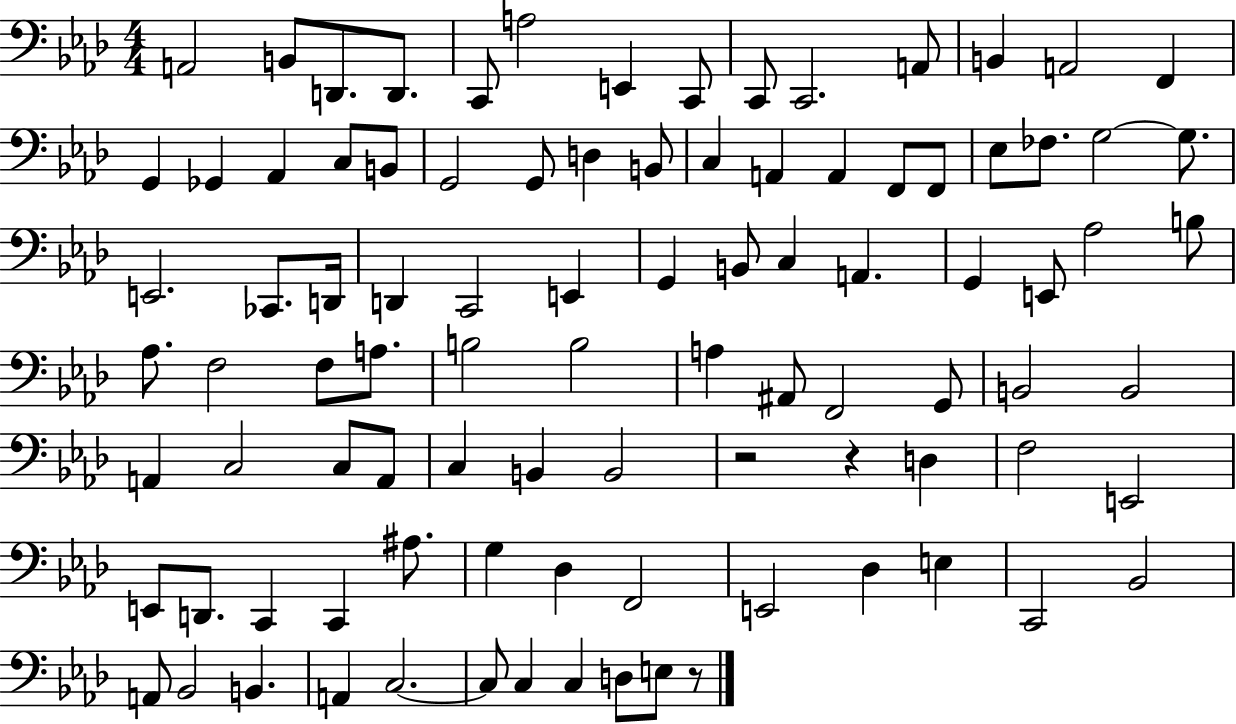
X:1
T:
M:4/4
L:1/8
K:Ab clef=bass
=A,,4 =B,, =D,,3/2 =D,,3/2 | C,, =A,4 =E,,2 C,, | C,, C,,6 =A,, | =B,,2 =A,,4 F,,2 |
G,,2 _G,,2 A,,2 C, =B,, | G,,4 G,, =D,2 =B,, | C,2 =A,,2 =A,,2 F,, F,, | E, _F,3/2 G,4- G,3/2 |
=E,,6 _C,,3/2 =D,,/2 | =D,,2 C,,4 =E,,2 | G,,2 =B,, C,2 =A,,3 | G,,2 =E,, A,4 =B, |
A,3/2 F,4 F, =A,3/2 | =B,4 =B,4 | =A,2 ^A,, F,,4 G,, | =B,,4 =B,,4 |
=A,,2 C,4 C, =A,, | C,2 =B,,2 =B,,4 | z4 z2 =D,2 | F,4 =E,,4 |
=E,, =D,,3/2 C,,2 C,,2 ^A,3/2 | G,2 D,2 F,,4 | =E,,4 D,2 =E,2 | C,,4 B,,4 |
=A,, B,,4 =B,,3 | =A,,2 C,6- | C, C,2 C,2 =D, =E, z |]